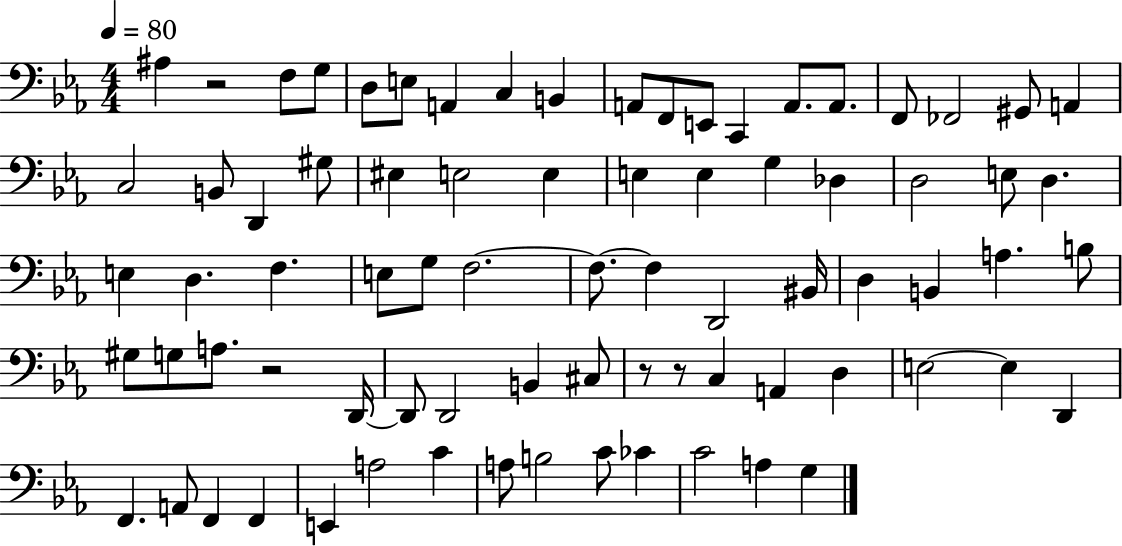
{
  \clef bass
  \numericTimeSignature
  \time 4/4
  \key ees \major
  \tempo 4 = 80
  ais4 r2 f8 g8 | d8 e8 a,4 c4 b,4 | a,8 f,8 e,8 c,4 a,8. a,8. | f,8 fes,2 gis,8 a,4 | \break c2 b,8 d,4 gis8 | eis4 e2 e4 | e4 e4 g4 des4 | d2 e8 d4. | \break e4 d4. f4. | e8 g8 f2.~ | f8.~ f4 d,2 bis,16 | d4 b,4 a4. b8 | \break gis8 g8 a8. r2 d,16~ | d,8 d,2 b,4 cis8 | r8 r8 c4 a,4 d4 | e2~ e4 d,4 | \break f,4. a,8 f,4 f,4 | e,4 a2 c'4 | a8 b2 c'8 ces'4 | c'2 a4 g4 | \break \bar "|."
}